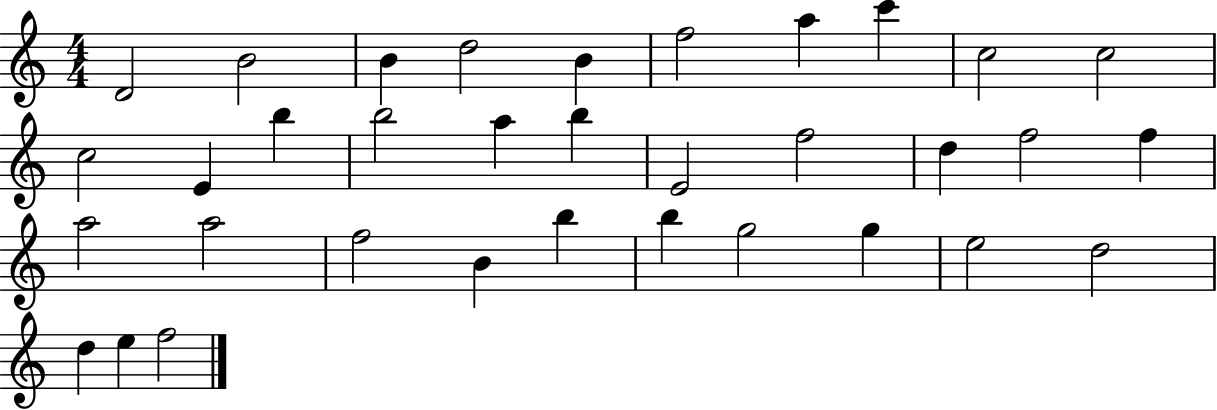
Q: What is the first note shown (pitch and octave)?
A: D4